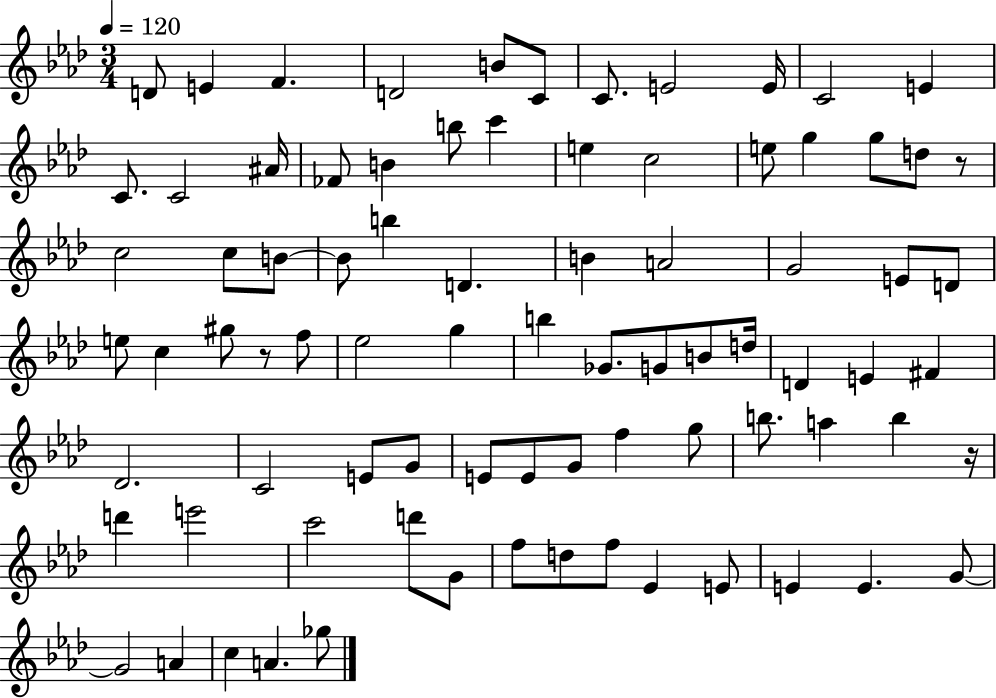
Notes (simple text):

D4/e E4/q F4/q. D4/h B4/e C4/e C4/e. E4/h E4/s C4/h E4/q C4/e. C4/h A#4/s Fb4/e B4/q B5/e C6/q E5/q C5/h E5/e G5/q G5/e D5/e R/e C5/h C5/e B4/e B4/e B5/q D4/q. B4/q A4/h G4/h E4/e D4/e E5/e C5/q G#5/e R/e F5/e Eb5/h G5/q B5/q Gb4/e. G4/e B4/e D5/s D4/q E4/q F#4/q Db4/h. C4/h E4/e G4/e E4/e E4/e G4/e F5/q G5/e B5/e. A5/q B5/q R/s D6/q E6/h C6/h D6/e G4/e F5/e D5/e F5/e Eb4/q E4/e E4/q E4/q. G4/e G4/h A4/q C5/q A4/q. Gb5/e